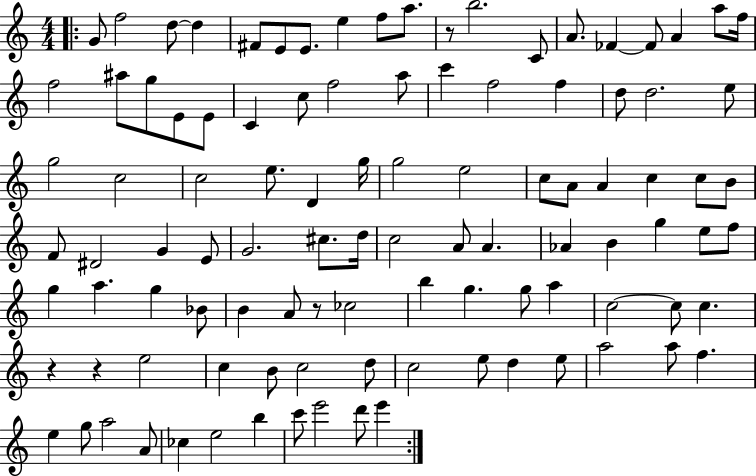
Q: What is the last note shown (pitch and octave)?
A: E6